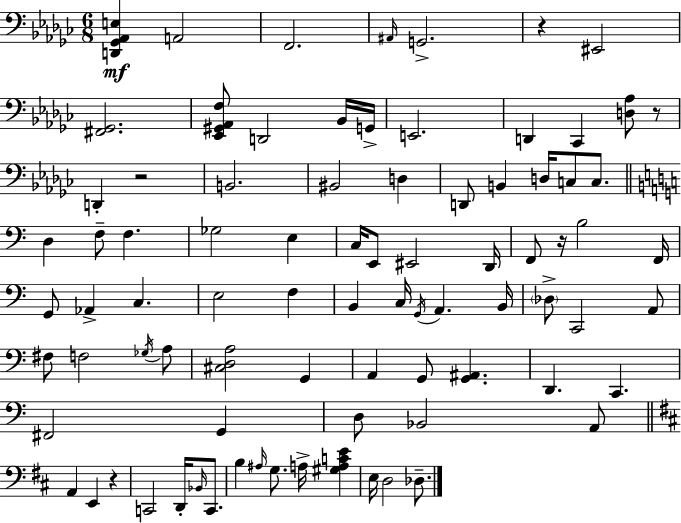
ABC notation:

X:1
T:
M:6/8
L:1/8
K:Ebm clef=bass
!mf![=D,,G,,A,,=E,]2 =A,,4 | F,,6 | {^A,,/2} !accent!=G,,6 | z2 ^E,,4 |
[^F,,G,,]6 | [E,,^G,,A,,F,] =D,,4 B,,/2 !accent!=G,,/2 | =E,,6 | =D,,2 C,,2 [=D,A,] z |
.=D,,2 z4 | =B,,6 | ^B,,4 =D,2 | =D,, =B,,2 =D,/2 =C, =C,3/2 ||
K:C clef=bass
D,2 !tenuto!F, F,3 | _G,4 E,2 | C,/2 E,, ^E,,4 D,,/2 | F,, z/2 B,4 F,,/2 |
G,, !accent!_A,,2 C,3 | E,4 F,2 | B,,2 C,/2 {/G,,/2} A,,3 B,,/2 | !accent!_D, C,,4 A,, |
^F, =F,4 {/_G,/2} A, | [^C,D,A,]4 G,,2 | A,,2 G,, [G,,^A,,]3 | D,,3 C,,3 |
^F,,4 G,,2 | D, _B,,4 A,, ||
K:D clef=bass
A,,2 E,,2 z2 | =C,,4 .D,,/2 {_B,,/2} =C,,3/2 | B,2 {^A,/2} G,3/2 !accent!=A,/2 [^G,=A,=CE]2 | E,/2 D,4 !tenuto!_D,3/2 |]